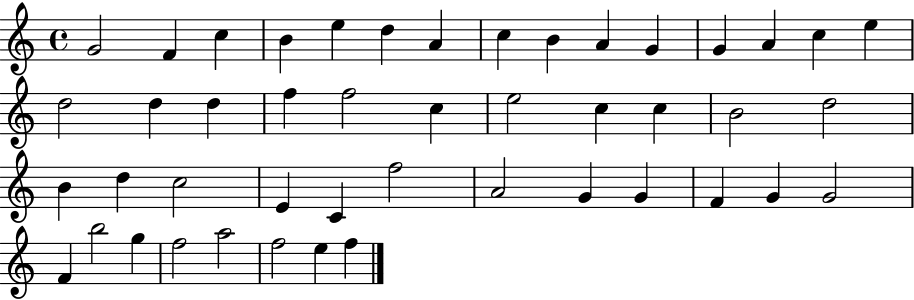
X:1
T:
M:C
L:1/8
K:C
G4 F2 c2 | B2 e2 d2 A2 | c2 B2 A2 G2 | G2 A2 c2 e2 |
d4 d2 d2 | f2 f4 c2 | e4 c2 c2 | B4 d4 |
B2 d2 c4 | E2 C2 f4 | A4 G2 G2 | F2 G2 G4 |
F2 b4 g2 | f4 a4 | f4 e2 f2 |]